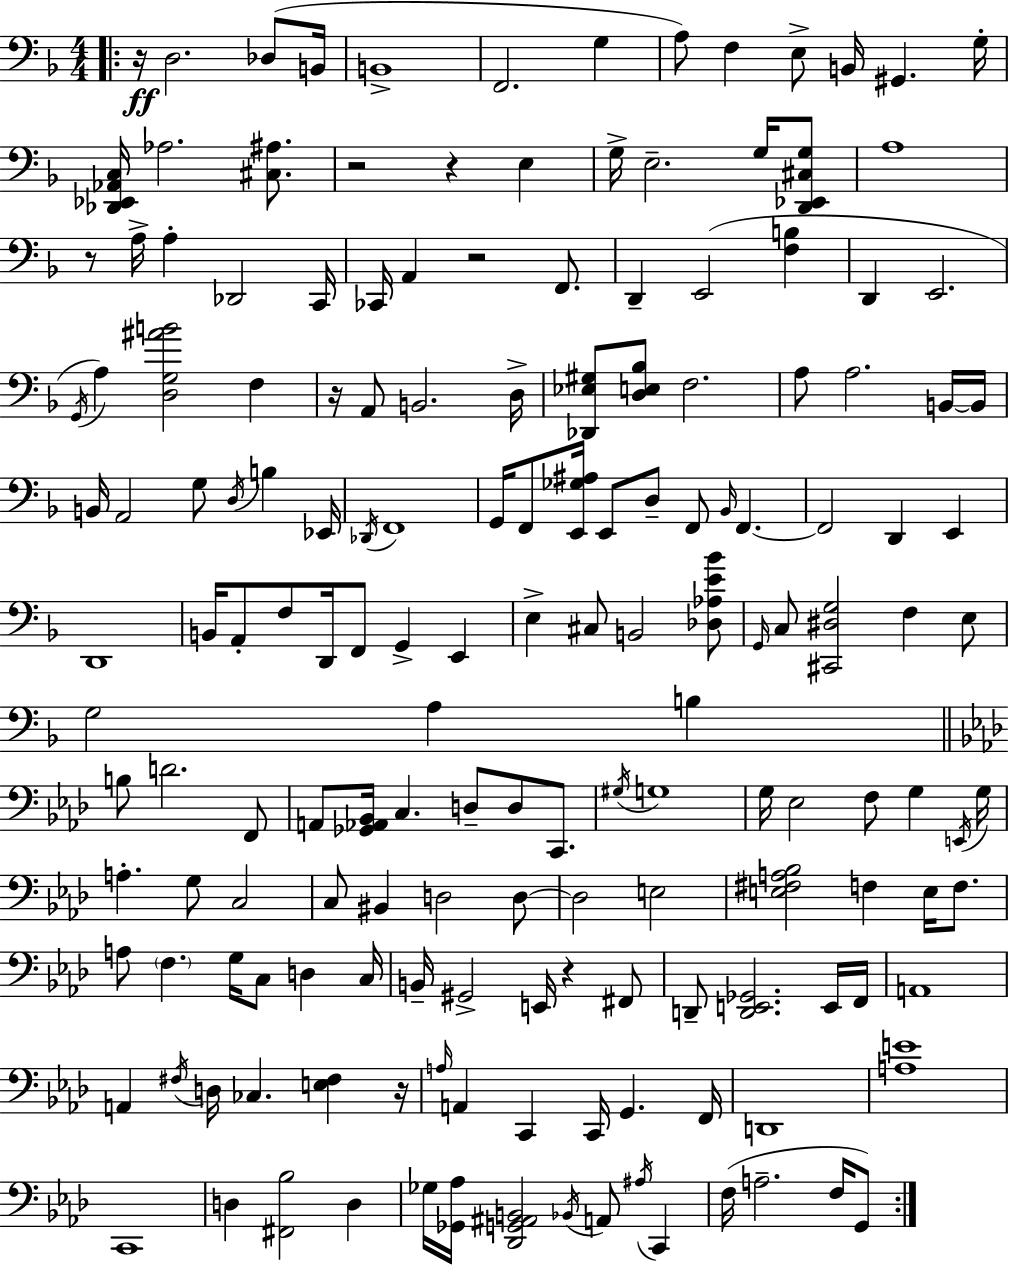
R/s D3/h. Db3/e B2/s B2/w F2/h. G3/q A3/e F3/q E3/e B2/s G#2/q. G3/s [Db2,Eb2,Ab2,C3]/s Ab3/h. [C#3,A#3]/e. R/h R/q E3/q G3/s E3/h. G3/s [D2,Eb2,C#3,G3]/e A3/w R/e A3/s A3/q Db2/h C2/s Cb2/s A2/q R/h F2/e. D2/q E2/h [F3,B3]/q D2/q E2/h. {G2/s} A3/q [D3,G3,A#4,B4]/h F3/q R/s A2/e B2/h. D3/s [Db2,Eb3,G#3]/e [D3,E3,Bb3]/e F3/h. A3/e A3/h. B2/s B2/s B2/s A2/h G3/e {D3/s} B3/q Eb2/s {Db2/s} F2/w G2/s F2/e [E2,Gb3,A#3]/s E2/e D3/e F2/e {Bb2/s} F2/q. F2/h D2/q E2/q D2/w B2/s A2/e F3/e D2/s F2/e G2/q E2/q E3/q C#3/e B2/h [Db3,Ab3,E4,Bb4]/e {G2/s} C3/e [C#2,D#3,G3]/h F3/q E3/e G3/h A3/q B3/q B3/e D4/h. F2/e A2/e [Gb2,Ab2,Bb2]/s C3/q. D3/e D3/e C2/e. {G#3/s} G3/w G3/s Eb3/h F3/e G3/q {E2/s} G3/s A3/q. G3/e C3/h C3/e B#2/q D3/h D3/e D3/h E3/h [E3,F#3,A3,Bb3]/h F3/q E3/s F3/e. A3/e F3/q. G3/s C3/e D3/q C3/s B2/s G#2/h E2/s R/q F#2/e D2/e [D2,E2,Gb2]/h. E2/s F2/s A2/w A2/q {F#3/s} D3/s Cb3/q. [E3,F#3]/q R/s {A3/s} A2/q C2/q C2/s G2/q. F2/s D2/w [A3,E4]/w C2/w D3/q [F#2,Bb3]/h D3/q Gb3/s [Gb2,Ab3]/s [Db2,G2,A#2,B2]/h {Bb2/s} A2/e {A#3/s} C2/q F3/s A3/h. F3/s G2/e